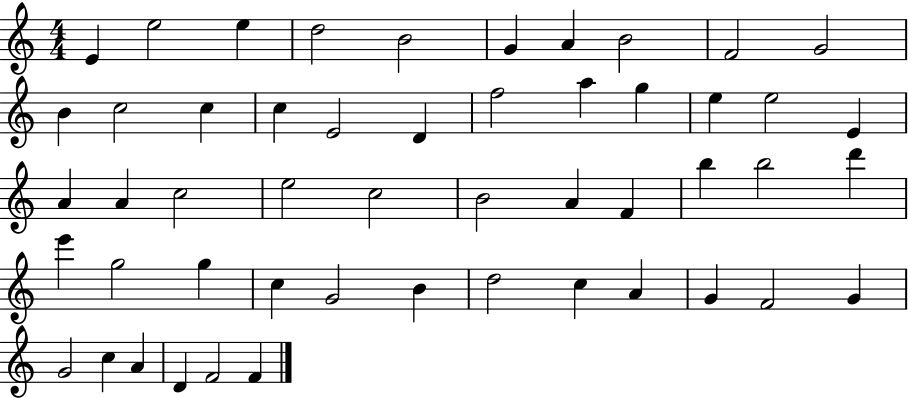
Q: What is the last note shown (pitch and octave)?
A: F4